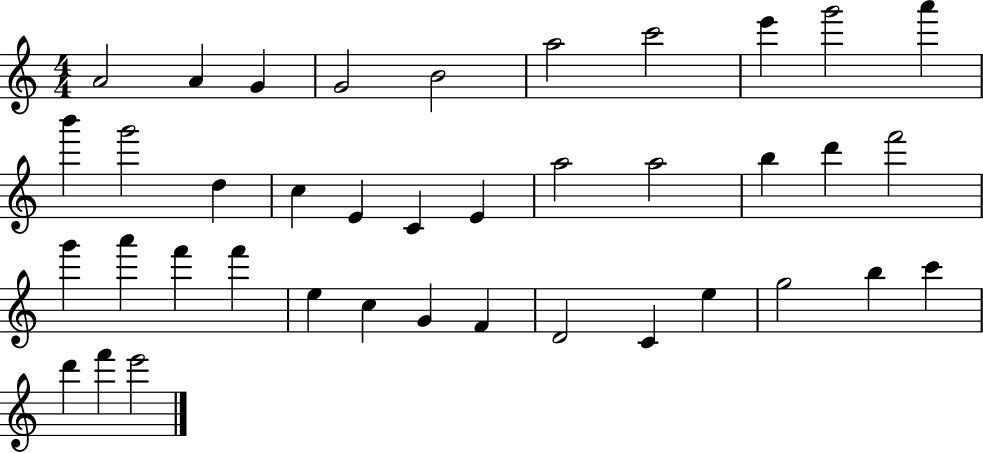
X:1
T:
M:4/4
L:1/8
K:C
A4 A2 G2 | G4 B4 | a4 c'4 | e'2 g'4 a'2 |
b'2 g'4 d2 | c2 E2 C2 E2 | a4 a4 | b2 d'2 f'4 |
g'2 a'2 f'2 f'2 | e2 c2 G2 F2 | D4 C2 e2 | g4 b2 c'2 |
d'2 f'2 e'4 |]